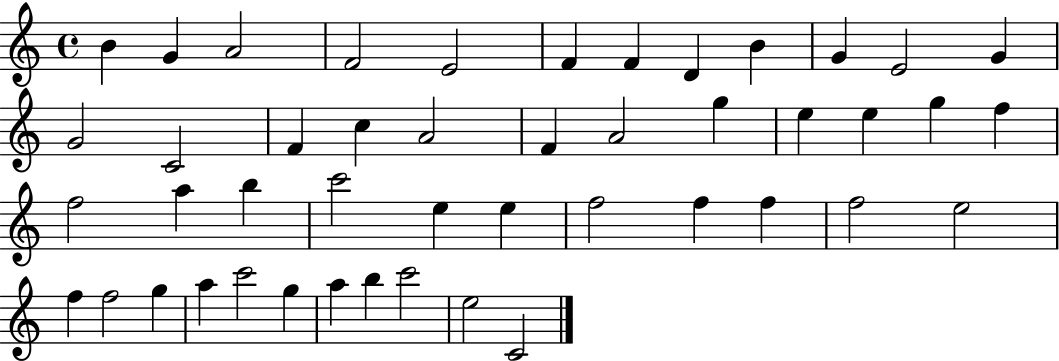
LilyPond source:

{
  \clef treble
  \time 4/4
  \defaultTimeSignature
  \key c \major
  b'4 g'4 a'2 | f'2 e'2 | f'4 f'4 d'4 b'4 | g'4 e'2 g'4 | \break g'2 c'2 | f'4 c''4 a'2 | f'4 a'2 g''4 | e''4 e''4 g''4 f''4 | \break f''2 a''4 b''4 | c'''2 e''4 e''4 | f''2 f''4 f''4 | f''2 e''2 | \break f''4 f''2 g''4 | a''4 c'''2 g''4 | a''4 b''4 c'''2 | e''2 c'2 | \break \bar "|."
}